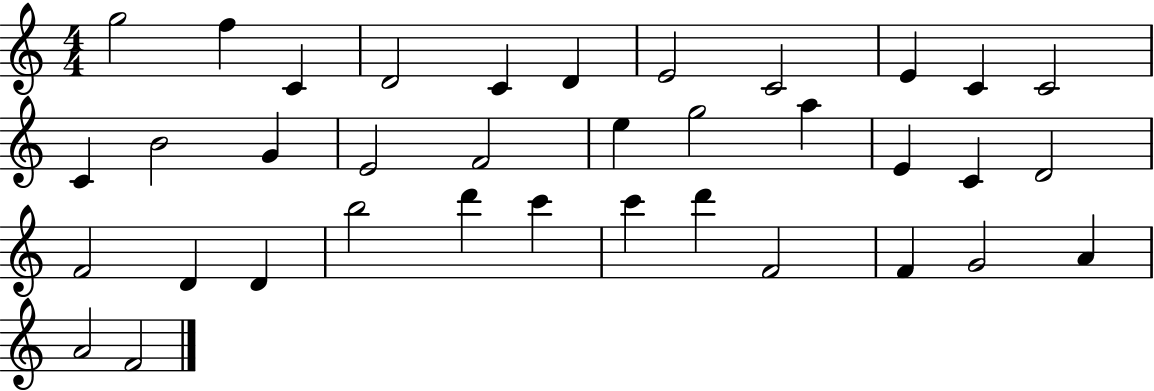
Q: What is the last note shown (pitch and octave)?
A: F4